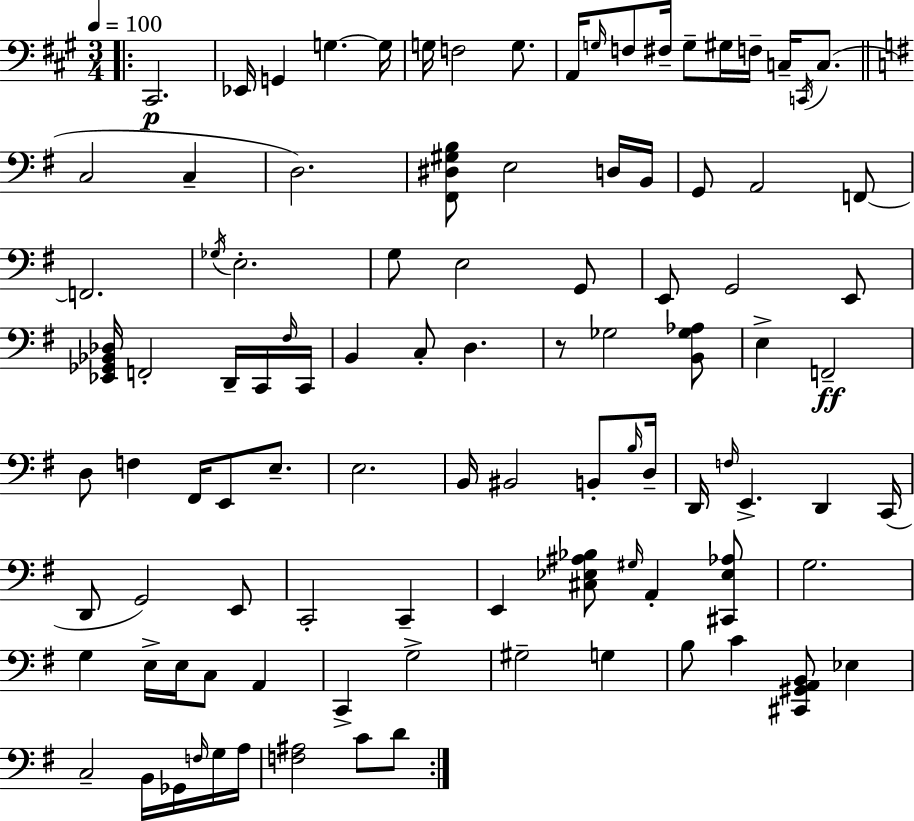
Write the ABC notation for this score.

X:1
T:
M:3/4
L:1/8
Q:1/4=100
K:A clef=bass
|: !p!C,,6 | _E,,/2 =G,,2 =G,3- =G,/2 | =G,/2 =F,4 =G,3/2 | A,,/2 {=G,/2} =F, !tenuto!^F,/2 !tenuto!=G, ^G,/2 !tenuto!=F,/2 !tenuto!=C,/2 {/=C,,/2} (=C,3/2 ||
K:G clef=bass
C,4 !tenuto!C,2 | D,6) | [F,,^D,^G,B,] E,4 =D,/2 B,,/2 | G,, A,,4 =F,,- |
=F,,6 | {/_G,/2} .E,6 | G, E,4 G,, | E,, G,,4 E,, |
[_E,,_G,,_B,,_D,]/2 .=F,,4 !tenuto!=D,,/2 C,,/2 {^F,/2} C,,/2 | B,,2 .C, D,3 | z _G,4 [B,,_G,_A,] | !accent!E,2 !ff!!tenuto!=F,,4 |
D, =F,2 ^F,,/2 E,, !tenuto!E,3/2 | E,6 | B,,/2 ^B,,4 .=B,, {=B,/2} !tenuto!D,/2 | D,,/2 {=F,/2} !accent!E,,3 D,,2 (C,,/2 |
D,, G,,4) E,, | .C,,4 !tenuto!C,,2 | E,,2 [^C,_E,^A,_B,] {^G,/2} .=A,,2 [^C,,_E,_A,] | G,6 |
G,2 !accent!E,/2 E,/2 C, A,,2 | !accent!C,,2 !accent!G,4 | !tenuto!^G,4 =G,2 | B, C2 [^C,,^G,,A,,B,,] _E,2 |
!tenuto!C,4 B,,/2 _G,,/2 {=F,/2} =G,/2 A,/2 | [=F,^A,]4 C D :|